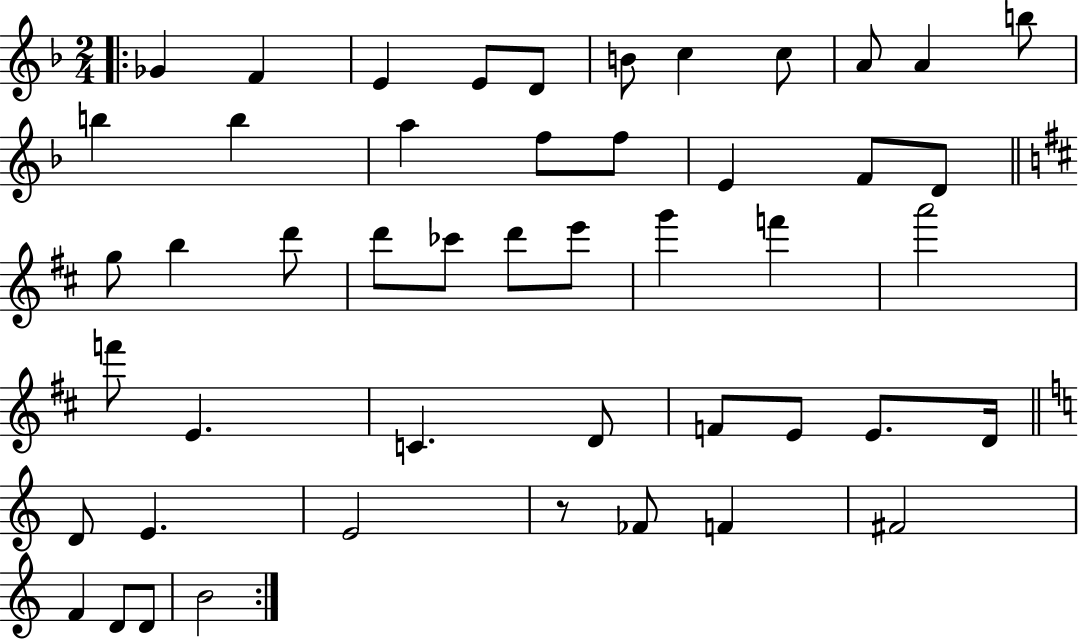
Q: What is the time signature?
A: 2/4